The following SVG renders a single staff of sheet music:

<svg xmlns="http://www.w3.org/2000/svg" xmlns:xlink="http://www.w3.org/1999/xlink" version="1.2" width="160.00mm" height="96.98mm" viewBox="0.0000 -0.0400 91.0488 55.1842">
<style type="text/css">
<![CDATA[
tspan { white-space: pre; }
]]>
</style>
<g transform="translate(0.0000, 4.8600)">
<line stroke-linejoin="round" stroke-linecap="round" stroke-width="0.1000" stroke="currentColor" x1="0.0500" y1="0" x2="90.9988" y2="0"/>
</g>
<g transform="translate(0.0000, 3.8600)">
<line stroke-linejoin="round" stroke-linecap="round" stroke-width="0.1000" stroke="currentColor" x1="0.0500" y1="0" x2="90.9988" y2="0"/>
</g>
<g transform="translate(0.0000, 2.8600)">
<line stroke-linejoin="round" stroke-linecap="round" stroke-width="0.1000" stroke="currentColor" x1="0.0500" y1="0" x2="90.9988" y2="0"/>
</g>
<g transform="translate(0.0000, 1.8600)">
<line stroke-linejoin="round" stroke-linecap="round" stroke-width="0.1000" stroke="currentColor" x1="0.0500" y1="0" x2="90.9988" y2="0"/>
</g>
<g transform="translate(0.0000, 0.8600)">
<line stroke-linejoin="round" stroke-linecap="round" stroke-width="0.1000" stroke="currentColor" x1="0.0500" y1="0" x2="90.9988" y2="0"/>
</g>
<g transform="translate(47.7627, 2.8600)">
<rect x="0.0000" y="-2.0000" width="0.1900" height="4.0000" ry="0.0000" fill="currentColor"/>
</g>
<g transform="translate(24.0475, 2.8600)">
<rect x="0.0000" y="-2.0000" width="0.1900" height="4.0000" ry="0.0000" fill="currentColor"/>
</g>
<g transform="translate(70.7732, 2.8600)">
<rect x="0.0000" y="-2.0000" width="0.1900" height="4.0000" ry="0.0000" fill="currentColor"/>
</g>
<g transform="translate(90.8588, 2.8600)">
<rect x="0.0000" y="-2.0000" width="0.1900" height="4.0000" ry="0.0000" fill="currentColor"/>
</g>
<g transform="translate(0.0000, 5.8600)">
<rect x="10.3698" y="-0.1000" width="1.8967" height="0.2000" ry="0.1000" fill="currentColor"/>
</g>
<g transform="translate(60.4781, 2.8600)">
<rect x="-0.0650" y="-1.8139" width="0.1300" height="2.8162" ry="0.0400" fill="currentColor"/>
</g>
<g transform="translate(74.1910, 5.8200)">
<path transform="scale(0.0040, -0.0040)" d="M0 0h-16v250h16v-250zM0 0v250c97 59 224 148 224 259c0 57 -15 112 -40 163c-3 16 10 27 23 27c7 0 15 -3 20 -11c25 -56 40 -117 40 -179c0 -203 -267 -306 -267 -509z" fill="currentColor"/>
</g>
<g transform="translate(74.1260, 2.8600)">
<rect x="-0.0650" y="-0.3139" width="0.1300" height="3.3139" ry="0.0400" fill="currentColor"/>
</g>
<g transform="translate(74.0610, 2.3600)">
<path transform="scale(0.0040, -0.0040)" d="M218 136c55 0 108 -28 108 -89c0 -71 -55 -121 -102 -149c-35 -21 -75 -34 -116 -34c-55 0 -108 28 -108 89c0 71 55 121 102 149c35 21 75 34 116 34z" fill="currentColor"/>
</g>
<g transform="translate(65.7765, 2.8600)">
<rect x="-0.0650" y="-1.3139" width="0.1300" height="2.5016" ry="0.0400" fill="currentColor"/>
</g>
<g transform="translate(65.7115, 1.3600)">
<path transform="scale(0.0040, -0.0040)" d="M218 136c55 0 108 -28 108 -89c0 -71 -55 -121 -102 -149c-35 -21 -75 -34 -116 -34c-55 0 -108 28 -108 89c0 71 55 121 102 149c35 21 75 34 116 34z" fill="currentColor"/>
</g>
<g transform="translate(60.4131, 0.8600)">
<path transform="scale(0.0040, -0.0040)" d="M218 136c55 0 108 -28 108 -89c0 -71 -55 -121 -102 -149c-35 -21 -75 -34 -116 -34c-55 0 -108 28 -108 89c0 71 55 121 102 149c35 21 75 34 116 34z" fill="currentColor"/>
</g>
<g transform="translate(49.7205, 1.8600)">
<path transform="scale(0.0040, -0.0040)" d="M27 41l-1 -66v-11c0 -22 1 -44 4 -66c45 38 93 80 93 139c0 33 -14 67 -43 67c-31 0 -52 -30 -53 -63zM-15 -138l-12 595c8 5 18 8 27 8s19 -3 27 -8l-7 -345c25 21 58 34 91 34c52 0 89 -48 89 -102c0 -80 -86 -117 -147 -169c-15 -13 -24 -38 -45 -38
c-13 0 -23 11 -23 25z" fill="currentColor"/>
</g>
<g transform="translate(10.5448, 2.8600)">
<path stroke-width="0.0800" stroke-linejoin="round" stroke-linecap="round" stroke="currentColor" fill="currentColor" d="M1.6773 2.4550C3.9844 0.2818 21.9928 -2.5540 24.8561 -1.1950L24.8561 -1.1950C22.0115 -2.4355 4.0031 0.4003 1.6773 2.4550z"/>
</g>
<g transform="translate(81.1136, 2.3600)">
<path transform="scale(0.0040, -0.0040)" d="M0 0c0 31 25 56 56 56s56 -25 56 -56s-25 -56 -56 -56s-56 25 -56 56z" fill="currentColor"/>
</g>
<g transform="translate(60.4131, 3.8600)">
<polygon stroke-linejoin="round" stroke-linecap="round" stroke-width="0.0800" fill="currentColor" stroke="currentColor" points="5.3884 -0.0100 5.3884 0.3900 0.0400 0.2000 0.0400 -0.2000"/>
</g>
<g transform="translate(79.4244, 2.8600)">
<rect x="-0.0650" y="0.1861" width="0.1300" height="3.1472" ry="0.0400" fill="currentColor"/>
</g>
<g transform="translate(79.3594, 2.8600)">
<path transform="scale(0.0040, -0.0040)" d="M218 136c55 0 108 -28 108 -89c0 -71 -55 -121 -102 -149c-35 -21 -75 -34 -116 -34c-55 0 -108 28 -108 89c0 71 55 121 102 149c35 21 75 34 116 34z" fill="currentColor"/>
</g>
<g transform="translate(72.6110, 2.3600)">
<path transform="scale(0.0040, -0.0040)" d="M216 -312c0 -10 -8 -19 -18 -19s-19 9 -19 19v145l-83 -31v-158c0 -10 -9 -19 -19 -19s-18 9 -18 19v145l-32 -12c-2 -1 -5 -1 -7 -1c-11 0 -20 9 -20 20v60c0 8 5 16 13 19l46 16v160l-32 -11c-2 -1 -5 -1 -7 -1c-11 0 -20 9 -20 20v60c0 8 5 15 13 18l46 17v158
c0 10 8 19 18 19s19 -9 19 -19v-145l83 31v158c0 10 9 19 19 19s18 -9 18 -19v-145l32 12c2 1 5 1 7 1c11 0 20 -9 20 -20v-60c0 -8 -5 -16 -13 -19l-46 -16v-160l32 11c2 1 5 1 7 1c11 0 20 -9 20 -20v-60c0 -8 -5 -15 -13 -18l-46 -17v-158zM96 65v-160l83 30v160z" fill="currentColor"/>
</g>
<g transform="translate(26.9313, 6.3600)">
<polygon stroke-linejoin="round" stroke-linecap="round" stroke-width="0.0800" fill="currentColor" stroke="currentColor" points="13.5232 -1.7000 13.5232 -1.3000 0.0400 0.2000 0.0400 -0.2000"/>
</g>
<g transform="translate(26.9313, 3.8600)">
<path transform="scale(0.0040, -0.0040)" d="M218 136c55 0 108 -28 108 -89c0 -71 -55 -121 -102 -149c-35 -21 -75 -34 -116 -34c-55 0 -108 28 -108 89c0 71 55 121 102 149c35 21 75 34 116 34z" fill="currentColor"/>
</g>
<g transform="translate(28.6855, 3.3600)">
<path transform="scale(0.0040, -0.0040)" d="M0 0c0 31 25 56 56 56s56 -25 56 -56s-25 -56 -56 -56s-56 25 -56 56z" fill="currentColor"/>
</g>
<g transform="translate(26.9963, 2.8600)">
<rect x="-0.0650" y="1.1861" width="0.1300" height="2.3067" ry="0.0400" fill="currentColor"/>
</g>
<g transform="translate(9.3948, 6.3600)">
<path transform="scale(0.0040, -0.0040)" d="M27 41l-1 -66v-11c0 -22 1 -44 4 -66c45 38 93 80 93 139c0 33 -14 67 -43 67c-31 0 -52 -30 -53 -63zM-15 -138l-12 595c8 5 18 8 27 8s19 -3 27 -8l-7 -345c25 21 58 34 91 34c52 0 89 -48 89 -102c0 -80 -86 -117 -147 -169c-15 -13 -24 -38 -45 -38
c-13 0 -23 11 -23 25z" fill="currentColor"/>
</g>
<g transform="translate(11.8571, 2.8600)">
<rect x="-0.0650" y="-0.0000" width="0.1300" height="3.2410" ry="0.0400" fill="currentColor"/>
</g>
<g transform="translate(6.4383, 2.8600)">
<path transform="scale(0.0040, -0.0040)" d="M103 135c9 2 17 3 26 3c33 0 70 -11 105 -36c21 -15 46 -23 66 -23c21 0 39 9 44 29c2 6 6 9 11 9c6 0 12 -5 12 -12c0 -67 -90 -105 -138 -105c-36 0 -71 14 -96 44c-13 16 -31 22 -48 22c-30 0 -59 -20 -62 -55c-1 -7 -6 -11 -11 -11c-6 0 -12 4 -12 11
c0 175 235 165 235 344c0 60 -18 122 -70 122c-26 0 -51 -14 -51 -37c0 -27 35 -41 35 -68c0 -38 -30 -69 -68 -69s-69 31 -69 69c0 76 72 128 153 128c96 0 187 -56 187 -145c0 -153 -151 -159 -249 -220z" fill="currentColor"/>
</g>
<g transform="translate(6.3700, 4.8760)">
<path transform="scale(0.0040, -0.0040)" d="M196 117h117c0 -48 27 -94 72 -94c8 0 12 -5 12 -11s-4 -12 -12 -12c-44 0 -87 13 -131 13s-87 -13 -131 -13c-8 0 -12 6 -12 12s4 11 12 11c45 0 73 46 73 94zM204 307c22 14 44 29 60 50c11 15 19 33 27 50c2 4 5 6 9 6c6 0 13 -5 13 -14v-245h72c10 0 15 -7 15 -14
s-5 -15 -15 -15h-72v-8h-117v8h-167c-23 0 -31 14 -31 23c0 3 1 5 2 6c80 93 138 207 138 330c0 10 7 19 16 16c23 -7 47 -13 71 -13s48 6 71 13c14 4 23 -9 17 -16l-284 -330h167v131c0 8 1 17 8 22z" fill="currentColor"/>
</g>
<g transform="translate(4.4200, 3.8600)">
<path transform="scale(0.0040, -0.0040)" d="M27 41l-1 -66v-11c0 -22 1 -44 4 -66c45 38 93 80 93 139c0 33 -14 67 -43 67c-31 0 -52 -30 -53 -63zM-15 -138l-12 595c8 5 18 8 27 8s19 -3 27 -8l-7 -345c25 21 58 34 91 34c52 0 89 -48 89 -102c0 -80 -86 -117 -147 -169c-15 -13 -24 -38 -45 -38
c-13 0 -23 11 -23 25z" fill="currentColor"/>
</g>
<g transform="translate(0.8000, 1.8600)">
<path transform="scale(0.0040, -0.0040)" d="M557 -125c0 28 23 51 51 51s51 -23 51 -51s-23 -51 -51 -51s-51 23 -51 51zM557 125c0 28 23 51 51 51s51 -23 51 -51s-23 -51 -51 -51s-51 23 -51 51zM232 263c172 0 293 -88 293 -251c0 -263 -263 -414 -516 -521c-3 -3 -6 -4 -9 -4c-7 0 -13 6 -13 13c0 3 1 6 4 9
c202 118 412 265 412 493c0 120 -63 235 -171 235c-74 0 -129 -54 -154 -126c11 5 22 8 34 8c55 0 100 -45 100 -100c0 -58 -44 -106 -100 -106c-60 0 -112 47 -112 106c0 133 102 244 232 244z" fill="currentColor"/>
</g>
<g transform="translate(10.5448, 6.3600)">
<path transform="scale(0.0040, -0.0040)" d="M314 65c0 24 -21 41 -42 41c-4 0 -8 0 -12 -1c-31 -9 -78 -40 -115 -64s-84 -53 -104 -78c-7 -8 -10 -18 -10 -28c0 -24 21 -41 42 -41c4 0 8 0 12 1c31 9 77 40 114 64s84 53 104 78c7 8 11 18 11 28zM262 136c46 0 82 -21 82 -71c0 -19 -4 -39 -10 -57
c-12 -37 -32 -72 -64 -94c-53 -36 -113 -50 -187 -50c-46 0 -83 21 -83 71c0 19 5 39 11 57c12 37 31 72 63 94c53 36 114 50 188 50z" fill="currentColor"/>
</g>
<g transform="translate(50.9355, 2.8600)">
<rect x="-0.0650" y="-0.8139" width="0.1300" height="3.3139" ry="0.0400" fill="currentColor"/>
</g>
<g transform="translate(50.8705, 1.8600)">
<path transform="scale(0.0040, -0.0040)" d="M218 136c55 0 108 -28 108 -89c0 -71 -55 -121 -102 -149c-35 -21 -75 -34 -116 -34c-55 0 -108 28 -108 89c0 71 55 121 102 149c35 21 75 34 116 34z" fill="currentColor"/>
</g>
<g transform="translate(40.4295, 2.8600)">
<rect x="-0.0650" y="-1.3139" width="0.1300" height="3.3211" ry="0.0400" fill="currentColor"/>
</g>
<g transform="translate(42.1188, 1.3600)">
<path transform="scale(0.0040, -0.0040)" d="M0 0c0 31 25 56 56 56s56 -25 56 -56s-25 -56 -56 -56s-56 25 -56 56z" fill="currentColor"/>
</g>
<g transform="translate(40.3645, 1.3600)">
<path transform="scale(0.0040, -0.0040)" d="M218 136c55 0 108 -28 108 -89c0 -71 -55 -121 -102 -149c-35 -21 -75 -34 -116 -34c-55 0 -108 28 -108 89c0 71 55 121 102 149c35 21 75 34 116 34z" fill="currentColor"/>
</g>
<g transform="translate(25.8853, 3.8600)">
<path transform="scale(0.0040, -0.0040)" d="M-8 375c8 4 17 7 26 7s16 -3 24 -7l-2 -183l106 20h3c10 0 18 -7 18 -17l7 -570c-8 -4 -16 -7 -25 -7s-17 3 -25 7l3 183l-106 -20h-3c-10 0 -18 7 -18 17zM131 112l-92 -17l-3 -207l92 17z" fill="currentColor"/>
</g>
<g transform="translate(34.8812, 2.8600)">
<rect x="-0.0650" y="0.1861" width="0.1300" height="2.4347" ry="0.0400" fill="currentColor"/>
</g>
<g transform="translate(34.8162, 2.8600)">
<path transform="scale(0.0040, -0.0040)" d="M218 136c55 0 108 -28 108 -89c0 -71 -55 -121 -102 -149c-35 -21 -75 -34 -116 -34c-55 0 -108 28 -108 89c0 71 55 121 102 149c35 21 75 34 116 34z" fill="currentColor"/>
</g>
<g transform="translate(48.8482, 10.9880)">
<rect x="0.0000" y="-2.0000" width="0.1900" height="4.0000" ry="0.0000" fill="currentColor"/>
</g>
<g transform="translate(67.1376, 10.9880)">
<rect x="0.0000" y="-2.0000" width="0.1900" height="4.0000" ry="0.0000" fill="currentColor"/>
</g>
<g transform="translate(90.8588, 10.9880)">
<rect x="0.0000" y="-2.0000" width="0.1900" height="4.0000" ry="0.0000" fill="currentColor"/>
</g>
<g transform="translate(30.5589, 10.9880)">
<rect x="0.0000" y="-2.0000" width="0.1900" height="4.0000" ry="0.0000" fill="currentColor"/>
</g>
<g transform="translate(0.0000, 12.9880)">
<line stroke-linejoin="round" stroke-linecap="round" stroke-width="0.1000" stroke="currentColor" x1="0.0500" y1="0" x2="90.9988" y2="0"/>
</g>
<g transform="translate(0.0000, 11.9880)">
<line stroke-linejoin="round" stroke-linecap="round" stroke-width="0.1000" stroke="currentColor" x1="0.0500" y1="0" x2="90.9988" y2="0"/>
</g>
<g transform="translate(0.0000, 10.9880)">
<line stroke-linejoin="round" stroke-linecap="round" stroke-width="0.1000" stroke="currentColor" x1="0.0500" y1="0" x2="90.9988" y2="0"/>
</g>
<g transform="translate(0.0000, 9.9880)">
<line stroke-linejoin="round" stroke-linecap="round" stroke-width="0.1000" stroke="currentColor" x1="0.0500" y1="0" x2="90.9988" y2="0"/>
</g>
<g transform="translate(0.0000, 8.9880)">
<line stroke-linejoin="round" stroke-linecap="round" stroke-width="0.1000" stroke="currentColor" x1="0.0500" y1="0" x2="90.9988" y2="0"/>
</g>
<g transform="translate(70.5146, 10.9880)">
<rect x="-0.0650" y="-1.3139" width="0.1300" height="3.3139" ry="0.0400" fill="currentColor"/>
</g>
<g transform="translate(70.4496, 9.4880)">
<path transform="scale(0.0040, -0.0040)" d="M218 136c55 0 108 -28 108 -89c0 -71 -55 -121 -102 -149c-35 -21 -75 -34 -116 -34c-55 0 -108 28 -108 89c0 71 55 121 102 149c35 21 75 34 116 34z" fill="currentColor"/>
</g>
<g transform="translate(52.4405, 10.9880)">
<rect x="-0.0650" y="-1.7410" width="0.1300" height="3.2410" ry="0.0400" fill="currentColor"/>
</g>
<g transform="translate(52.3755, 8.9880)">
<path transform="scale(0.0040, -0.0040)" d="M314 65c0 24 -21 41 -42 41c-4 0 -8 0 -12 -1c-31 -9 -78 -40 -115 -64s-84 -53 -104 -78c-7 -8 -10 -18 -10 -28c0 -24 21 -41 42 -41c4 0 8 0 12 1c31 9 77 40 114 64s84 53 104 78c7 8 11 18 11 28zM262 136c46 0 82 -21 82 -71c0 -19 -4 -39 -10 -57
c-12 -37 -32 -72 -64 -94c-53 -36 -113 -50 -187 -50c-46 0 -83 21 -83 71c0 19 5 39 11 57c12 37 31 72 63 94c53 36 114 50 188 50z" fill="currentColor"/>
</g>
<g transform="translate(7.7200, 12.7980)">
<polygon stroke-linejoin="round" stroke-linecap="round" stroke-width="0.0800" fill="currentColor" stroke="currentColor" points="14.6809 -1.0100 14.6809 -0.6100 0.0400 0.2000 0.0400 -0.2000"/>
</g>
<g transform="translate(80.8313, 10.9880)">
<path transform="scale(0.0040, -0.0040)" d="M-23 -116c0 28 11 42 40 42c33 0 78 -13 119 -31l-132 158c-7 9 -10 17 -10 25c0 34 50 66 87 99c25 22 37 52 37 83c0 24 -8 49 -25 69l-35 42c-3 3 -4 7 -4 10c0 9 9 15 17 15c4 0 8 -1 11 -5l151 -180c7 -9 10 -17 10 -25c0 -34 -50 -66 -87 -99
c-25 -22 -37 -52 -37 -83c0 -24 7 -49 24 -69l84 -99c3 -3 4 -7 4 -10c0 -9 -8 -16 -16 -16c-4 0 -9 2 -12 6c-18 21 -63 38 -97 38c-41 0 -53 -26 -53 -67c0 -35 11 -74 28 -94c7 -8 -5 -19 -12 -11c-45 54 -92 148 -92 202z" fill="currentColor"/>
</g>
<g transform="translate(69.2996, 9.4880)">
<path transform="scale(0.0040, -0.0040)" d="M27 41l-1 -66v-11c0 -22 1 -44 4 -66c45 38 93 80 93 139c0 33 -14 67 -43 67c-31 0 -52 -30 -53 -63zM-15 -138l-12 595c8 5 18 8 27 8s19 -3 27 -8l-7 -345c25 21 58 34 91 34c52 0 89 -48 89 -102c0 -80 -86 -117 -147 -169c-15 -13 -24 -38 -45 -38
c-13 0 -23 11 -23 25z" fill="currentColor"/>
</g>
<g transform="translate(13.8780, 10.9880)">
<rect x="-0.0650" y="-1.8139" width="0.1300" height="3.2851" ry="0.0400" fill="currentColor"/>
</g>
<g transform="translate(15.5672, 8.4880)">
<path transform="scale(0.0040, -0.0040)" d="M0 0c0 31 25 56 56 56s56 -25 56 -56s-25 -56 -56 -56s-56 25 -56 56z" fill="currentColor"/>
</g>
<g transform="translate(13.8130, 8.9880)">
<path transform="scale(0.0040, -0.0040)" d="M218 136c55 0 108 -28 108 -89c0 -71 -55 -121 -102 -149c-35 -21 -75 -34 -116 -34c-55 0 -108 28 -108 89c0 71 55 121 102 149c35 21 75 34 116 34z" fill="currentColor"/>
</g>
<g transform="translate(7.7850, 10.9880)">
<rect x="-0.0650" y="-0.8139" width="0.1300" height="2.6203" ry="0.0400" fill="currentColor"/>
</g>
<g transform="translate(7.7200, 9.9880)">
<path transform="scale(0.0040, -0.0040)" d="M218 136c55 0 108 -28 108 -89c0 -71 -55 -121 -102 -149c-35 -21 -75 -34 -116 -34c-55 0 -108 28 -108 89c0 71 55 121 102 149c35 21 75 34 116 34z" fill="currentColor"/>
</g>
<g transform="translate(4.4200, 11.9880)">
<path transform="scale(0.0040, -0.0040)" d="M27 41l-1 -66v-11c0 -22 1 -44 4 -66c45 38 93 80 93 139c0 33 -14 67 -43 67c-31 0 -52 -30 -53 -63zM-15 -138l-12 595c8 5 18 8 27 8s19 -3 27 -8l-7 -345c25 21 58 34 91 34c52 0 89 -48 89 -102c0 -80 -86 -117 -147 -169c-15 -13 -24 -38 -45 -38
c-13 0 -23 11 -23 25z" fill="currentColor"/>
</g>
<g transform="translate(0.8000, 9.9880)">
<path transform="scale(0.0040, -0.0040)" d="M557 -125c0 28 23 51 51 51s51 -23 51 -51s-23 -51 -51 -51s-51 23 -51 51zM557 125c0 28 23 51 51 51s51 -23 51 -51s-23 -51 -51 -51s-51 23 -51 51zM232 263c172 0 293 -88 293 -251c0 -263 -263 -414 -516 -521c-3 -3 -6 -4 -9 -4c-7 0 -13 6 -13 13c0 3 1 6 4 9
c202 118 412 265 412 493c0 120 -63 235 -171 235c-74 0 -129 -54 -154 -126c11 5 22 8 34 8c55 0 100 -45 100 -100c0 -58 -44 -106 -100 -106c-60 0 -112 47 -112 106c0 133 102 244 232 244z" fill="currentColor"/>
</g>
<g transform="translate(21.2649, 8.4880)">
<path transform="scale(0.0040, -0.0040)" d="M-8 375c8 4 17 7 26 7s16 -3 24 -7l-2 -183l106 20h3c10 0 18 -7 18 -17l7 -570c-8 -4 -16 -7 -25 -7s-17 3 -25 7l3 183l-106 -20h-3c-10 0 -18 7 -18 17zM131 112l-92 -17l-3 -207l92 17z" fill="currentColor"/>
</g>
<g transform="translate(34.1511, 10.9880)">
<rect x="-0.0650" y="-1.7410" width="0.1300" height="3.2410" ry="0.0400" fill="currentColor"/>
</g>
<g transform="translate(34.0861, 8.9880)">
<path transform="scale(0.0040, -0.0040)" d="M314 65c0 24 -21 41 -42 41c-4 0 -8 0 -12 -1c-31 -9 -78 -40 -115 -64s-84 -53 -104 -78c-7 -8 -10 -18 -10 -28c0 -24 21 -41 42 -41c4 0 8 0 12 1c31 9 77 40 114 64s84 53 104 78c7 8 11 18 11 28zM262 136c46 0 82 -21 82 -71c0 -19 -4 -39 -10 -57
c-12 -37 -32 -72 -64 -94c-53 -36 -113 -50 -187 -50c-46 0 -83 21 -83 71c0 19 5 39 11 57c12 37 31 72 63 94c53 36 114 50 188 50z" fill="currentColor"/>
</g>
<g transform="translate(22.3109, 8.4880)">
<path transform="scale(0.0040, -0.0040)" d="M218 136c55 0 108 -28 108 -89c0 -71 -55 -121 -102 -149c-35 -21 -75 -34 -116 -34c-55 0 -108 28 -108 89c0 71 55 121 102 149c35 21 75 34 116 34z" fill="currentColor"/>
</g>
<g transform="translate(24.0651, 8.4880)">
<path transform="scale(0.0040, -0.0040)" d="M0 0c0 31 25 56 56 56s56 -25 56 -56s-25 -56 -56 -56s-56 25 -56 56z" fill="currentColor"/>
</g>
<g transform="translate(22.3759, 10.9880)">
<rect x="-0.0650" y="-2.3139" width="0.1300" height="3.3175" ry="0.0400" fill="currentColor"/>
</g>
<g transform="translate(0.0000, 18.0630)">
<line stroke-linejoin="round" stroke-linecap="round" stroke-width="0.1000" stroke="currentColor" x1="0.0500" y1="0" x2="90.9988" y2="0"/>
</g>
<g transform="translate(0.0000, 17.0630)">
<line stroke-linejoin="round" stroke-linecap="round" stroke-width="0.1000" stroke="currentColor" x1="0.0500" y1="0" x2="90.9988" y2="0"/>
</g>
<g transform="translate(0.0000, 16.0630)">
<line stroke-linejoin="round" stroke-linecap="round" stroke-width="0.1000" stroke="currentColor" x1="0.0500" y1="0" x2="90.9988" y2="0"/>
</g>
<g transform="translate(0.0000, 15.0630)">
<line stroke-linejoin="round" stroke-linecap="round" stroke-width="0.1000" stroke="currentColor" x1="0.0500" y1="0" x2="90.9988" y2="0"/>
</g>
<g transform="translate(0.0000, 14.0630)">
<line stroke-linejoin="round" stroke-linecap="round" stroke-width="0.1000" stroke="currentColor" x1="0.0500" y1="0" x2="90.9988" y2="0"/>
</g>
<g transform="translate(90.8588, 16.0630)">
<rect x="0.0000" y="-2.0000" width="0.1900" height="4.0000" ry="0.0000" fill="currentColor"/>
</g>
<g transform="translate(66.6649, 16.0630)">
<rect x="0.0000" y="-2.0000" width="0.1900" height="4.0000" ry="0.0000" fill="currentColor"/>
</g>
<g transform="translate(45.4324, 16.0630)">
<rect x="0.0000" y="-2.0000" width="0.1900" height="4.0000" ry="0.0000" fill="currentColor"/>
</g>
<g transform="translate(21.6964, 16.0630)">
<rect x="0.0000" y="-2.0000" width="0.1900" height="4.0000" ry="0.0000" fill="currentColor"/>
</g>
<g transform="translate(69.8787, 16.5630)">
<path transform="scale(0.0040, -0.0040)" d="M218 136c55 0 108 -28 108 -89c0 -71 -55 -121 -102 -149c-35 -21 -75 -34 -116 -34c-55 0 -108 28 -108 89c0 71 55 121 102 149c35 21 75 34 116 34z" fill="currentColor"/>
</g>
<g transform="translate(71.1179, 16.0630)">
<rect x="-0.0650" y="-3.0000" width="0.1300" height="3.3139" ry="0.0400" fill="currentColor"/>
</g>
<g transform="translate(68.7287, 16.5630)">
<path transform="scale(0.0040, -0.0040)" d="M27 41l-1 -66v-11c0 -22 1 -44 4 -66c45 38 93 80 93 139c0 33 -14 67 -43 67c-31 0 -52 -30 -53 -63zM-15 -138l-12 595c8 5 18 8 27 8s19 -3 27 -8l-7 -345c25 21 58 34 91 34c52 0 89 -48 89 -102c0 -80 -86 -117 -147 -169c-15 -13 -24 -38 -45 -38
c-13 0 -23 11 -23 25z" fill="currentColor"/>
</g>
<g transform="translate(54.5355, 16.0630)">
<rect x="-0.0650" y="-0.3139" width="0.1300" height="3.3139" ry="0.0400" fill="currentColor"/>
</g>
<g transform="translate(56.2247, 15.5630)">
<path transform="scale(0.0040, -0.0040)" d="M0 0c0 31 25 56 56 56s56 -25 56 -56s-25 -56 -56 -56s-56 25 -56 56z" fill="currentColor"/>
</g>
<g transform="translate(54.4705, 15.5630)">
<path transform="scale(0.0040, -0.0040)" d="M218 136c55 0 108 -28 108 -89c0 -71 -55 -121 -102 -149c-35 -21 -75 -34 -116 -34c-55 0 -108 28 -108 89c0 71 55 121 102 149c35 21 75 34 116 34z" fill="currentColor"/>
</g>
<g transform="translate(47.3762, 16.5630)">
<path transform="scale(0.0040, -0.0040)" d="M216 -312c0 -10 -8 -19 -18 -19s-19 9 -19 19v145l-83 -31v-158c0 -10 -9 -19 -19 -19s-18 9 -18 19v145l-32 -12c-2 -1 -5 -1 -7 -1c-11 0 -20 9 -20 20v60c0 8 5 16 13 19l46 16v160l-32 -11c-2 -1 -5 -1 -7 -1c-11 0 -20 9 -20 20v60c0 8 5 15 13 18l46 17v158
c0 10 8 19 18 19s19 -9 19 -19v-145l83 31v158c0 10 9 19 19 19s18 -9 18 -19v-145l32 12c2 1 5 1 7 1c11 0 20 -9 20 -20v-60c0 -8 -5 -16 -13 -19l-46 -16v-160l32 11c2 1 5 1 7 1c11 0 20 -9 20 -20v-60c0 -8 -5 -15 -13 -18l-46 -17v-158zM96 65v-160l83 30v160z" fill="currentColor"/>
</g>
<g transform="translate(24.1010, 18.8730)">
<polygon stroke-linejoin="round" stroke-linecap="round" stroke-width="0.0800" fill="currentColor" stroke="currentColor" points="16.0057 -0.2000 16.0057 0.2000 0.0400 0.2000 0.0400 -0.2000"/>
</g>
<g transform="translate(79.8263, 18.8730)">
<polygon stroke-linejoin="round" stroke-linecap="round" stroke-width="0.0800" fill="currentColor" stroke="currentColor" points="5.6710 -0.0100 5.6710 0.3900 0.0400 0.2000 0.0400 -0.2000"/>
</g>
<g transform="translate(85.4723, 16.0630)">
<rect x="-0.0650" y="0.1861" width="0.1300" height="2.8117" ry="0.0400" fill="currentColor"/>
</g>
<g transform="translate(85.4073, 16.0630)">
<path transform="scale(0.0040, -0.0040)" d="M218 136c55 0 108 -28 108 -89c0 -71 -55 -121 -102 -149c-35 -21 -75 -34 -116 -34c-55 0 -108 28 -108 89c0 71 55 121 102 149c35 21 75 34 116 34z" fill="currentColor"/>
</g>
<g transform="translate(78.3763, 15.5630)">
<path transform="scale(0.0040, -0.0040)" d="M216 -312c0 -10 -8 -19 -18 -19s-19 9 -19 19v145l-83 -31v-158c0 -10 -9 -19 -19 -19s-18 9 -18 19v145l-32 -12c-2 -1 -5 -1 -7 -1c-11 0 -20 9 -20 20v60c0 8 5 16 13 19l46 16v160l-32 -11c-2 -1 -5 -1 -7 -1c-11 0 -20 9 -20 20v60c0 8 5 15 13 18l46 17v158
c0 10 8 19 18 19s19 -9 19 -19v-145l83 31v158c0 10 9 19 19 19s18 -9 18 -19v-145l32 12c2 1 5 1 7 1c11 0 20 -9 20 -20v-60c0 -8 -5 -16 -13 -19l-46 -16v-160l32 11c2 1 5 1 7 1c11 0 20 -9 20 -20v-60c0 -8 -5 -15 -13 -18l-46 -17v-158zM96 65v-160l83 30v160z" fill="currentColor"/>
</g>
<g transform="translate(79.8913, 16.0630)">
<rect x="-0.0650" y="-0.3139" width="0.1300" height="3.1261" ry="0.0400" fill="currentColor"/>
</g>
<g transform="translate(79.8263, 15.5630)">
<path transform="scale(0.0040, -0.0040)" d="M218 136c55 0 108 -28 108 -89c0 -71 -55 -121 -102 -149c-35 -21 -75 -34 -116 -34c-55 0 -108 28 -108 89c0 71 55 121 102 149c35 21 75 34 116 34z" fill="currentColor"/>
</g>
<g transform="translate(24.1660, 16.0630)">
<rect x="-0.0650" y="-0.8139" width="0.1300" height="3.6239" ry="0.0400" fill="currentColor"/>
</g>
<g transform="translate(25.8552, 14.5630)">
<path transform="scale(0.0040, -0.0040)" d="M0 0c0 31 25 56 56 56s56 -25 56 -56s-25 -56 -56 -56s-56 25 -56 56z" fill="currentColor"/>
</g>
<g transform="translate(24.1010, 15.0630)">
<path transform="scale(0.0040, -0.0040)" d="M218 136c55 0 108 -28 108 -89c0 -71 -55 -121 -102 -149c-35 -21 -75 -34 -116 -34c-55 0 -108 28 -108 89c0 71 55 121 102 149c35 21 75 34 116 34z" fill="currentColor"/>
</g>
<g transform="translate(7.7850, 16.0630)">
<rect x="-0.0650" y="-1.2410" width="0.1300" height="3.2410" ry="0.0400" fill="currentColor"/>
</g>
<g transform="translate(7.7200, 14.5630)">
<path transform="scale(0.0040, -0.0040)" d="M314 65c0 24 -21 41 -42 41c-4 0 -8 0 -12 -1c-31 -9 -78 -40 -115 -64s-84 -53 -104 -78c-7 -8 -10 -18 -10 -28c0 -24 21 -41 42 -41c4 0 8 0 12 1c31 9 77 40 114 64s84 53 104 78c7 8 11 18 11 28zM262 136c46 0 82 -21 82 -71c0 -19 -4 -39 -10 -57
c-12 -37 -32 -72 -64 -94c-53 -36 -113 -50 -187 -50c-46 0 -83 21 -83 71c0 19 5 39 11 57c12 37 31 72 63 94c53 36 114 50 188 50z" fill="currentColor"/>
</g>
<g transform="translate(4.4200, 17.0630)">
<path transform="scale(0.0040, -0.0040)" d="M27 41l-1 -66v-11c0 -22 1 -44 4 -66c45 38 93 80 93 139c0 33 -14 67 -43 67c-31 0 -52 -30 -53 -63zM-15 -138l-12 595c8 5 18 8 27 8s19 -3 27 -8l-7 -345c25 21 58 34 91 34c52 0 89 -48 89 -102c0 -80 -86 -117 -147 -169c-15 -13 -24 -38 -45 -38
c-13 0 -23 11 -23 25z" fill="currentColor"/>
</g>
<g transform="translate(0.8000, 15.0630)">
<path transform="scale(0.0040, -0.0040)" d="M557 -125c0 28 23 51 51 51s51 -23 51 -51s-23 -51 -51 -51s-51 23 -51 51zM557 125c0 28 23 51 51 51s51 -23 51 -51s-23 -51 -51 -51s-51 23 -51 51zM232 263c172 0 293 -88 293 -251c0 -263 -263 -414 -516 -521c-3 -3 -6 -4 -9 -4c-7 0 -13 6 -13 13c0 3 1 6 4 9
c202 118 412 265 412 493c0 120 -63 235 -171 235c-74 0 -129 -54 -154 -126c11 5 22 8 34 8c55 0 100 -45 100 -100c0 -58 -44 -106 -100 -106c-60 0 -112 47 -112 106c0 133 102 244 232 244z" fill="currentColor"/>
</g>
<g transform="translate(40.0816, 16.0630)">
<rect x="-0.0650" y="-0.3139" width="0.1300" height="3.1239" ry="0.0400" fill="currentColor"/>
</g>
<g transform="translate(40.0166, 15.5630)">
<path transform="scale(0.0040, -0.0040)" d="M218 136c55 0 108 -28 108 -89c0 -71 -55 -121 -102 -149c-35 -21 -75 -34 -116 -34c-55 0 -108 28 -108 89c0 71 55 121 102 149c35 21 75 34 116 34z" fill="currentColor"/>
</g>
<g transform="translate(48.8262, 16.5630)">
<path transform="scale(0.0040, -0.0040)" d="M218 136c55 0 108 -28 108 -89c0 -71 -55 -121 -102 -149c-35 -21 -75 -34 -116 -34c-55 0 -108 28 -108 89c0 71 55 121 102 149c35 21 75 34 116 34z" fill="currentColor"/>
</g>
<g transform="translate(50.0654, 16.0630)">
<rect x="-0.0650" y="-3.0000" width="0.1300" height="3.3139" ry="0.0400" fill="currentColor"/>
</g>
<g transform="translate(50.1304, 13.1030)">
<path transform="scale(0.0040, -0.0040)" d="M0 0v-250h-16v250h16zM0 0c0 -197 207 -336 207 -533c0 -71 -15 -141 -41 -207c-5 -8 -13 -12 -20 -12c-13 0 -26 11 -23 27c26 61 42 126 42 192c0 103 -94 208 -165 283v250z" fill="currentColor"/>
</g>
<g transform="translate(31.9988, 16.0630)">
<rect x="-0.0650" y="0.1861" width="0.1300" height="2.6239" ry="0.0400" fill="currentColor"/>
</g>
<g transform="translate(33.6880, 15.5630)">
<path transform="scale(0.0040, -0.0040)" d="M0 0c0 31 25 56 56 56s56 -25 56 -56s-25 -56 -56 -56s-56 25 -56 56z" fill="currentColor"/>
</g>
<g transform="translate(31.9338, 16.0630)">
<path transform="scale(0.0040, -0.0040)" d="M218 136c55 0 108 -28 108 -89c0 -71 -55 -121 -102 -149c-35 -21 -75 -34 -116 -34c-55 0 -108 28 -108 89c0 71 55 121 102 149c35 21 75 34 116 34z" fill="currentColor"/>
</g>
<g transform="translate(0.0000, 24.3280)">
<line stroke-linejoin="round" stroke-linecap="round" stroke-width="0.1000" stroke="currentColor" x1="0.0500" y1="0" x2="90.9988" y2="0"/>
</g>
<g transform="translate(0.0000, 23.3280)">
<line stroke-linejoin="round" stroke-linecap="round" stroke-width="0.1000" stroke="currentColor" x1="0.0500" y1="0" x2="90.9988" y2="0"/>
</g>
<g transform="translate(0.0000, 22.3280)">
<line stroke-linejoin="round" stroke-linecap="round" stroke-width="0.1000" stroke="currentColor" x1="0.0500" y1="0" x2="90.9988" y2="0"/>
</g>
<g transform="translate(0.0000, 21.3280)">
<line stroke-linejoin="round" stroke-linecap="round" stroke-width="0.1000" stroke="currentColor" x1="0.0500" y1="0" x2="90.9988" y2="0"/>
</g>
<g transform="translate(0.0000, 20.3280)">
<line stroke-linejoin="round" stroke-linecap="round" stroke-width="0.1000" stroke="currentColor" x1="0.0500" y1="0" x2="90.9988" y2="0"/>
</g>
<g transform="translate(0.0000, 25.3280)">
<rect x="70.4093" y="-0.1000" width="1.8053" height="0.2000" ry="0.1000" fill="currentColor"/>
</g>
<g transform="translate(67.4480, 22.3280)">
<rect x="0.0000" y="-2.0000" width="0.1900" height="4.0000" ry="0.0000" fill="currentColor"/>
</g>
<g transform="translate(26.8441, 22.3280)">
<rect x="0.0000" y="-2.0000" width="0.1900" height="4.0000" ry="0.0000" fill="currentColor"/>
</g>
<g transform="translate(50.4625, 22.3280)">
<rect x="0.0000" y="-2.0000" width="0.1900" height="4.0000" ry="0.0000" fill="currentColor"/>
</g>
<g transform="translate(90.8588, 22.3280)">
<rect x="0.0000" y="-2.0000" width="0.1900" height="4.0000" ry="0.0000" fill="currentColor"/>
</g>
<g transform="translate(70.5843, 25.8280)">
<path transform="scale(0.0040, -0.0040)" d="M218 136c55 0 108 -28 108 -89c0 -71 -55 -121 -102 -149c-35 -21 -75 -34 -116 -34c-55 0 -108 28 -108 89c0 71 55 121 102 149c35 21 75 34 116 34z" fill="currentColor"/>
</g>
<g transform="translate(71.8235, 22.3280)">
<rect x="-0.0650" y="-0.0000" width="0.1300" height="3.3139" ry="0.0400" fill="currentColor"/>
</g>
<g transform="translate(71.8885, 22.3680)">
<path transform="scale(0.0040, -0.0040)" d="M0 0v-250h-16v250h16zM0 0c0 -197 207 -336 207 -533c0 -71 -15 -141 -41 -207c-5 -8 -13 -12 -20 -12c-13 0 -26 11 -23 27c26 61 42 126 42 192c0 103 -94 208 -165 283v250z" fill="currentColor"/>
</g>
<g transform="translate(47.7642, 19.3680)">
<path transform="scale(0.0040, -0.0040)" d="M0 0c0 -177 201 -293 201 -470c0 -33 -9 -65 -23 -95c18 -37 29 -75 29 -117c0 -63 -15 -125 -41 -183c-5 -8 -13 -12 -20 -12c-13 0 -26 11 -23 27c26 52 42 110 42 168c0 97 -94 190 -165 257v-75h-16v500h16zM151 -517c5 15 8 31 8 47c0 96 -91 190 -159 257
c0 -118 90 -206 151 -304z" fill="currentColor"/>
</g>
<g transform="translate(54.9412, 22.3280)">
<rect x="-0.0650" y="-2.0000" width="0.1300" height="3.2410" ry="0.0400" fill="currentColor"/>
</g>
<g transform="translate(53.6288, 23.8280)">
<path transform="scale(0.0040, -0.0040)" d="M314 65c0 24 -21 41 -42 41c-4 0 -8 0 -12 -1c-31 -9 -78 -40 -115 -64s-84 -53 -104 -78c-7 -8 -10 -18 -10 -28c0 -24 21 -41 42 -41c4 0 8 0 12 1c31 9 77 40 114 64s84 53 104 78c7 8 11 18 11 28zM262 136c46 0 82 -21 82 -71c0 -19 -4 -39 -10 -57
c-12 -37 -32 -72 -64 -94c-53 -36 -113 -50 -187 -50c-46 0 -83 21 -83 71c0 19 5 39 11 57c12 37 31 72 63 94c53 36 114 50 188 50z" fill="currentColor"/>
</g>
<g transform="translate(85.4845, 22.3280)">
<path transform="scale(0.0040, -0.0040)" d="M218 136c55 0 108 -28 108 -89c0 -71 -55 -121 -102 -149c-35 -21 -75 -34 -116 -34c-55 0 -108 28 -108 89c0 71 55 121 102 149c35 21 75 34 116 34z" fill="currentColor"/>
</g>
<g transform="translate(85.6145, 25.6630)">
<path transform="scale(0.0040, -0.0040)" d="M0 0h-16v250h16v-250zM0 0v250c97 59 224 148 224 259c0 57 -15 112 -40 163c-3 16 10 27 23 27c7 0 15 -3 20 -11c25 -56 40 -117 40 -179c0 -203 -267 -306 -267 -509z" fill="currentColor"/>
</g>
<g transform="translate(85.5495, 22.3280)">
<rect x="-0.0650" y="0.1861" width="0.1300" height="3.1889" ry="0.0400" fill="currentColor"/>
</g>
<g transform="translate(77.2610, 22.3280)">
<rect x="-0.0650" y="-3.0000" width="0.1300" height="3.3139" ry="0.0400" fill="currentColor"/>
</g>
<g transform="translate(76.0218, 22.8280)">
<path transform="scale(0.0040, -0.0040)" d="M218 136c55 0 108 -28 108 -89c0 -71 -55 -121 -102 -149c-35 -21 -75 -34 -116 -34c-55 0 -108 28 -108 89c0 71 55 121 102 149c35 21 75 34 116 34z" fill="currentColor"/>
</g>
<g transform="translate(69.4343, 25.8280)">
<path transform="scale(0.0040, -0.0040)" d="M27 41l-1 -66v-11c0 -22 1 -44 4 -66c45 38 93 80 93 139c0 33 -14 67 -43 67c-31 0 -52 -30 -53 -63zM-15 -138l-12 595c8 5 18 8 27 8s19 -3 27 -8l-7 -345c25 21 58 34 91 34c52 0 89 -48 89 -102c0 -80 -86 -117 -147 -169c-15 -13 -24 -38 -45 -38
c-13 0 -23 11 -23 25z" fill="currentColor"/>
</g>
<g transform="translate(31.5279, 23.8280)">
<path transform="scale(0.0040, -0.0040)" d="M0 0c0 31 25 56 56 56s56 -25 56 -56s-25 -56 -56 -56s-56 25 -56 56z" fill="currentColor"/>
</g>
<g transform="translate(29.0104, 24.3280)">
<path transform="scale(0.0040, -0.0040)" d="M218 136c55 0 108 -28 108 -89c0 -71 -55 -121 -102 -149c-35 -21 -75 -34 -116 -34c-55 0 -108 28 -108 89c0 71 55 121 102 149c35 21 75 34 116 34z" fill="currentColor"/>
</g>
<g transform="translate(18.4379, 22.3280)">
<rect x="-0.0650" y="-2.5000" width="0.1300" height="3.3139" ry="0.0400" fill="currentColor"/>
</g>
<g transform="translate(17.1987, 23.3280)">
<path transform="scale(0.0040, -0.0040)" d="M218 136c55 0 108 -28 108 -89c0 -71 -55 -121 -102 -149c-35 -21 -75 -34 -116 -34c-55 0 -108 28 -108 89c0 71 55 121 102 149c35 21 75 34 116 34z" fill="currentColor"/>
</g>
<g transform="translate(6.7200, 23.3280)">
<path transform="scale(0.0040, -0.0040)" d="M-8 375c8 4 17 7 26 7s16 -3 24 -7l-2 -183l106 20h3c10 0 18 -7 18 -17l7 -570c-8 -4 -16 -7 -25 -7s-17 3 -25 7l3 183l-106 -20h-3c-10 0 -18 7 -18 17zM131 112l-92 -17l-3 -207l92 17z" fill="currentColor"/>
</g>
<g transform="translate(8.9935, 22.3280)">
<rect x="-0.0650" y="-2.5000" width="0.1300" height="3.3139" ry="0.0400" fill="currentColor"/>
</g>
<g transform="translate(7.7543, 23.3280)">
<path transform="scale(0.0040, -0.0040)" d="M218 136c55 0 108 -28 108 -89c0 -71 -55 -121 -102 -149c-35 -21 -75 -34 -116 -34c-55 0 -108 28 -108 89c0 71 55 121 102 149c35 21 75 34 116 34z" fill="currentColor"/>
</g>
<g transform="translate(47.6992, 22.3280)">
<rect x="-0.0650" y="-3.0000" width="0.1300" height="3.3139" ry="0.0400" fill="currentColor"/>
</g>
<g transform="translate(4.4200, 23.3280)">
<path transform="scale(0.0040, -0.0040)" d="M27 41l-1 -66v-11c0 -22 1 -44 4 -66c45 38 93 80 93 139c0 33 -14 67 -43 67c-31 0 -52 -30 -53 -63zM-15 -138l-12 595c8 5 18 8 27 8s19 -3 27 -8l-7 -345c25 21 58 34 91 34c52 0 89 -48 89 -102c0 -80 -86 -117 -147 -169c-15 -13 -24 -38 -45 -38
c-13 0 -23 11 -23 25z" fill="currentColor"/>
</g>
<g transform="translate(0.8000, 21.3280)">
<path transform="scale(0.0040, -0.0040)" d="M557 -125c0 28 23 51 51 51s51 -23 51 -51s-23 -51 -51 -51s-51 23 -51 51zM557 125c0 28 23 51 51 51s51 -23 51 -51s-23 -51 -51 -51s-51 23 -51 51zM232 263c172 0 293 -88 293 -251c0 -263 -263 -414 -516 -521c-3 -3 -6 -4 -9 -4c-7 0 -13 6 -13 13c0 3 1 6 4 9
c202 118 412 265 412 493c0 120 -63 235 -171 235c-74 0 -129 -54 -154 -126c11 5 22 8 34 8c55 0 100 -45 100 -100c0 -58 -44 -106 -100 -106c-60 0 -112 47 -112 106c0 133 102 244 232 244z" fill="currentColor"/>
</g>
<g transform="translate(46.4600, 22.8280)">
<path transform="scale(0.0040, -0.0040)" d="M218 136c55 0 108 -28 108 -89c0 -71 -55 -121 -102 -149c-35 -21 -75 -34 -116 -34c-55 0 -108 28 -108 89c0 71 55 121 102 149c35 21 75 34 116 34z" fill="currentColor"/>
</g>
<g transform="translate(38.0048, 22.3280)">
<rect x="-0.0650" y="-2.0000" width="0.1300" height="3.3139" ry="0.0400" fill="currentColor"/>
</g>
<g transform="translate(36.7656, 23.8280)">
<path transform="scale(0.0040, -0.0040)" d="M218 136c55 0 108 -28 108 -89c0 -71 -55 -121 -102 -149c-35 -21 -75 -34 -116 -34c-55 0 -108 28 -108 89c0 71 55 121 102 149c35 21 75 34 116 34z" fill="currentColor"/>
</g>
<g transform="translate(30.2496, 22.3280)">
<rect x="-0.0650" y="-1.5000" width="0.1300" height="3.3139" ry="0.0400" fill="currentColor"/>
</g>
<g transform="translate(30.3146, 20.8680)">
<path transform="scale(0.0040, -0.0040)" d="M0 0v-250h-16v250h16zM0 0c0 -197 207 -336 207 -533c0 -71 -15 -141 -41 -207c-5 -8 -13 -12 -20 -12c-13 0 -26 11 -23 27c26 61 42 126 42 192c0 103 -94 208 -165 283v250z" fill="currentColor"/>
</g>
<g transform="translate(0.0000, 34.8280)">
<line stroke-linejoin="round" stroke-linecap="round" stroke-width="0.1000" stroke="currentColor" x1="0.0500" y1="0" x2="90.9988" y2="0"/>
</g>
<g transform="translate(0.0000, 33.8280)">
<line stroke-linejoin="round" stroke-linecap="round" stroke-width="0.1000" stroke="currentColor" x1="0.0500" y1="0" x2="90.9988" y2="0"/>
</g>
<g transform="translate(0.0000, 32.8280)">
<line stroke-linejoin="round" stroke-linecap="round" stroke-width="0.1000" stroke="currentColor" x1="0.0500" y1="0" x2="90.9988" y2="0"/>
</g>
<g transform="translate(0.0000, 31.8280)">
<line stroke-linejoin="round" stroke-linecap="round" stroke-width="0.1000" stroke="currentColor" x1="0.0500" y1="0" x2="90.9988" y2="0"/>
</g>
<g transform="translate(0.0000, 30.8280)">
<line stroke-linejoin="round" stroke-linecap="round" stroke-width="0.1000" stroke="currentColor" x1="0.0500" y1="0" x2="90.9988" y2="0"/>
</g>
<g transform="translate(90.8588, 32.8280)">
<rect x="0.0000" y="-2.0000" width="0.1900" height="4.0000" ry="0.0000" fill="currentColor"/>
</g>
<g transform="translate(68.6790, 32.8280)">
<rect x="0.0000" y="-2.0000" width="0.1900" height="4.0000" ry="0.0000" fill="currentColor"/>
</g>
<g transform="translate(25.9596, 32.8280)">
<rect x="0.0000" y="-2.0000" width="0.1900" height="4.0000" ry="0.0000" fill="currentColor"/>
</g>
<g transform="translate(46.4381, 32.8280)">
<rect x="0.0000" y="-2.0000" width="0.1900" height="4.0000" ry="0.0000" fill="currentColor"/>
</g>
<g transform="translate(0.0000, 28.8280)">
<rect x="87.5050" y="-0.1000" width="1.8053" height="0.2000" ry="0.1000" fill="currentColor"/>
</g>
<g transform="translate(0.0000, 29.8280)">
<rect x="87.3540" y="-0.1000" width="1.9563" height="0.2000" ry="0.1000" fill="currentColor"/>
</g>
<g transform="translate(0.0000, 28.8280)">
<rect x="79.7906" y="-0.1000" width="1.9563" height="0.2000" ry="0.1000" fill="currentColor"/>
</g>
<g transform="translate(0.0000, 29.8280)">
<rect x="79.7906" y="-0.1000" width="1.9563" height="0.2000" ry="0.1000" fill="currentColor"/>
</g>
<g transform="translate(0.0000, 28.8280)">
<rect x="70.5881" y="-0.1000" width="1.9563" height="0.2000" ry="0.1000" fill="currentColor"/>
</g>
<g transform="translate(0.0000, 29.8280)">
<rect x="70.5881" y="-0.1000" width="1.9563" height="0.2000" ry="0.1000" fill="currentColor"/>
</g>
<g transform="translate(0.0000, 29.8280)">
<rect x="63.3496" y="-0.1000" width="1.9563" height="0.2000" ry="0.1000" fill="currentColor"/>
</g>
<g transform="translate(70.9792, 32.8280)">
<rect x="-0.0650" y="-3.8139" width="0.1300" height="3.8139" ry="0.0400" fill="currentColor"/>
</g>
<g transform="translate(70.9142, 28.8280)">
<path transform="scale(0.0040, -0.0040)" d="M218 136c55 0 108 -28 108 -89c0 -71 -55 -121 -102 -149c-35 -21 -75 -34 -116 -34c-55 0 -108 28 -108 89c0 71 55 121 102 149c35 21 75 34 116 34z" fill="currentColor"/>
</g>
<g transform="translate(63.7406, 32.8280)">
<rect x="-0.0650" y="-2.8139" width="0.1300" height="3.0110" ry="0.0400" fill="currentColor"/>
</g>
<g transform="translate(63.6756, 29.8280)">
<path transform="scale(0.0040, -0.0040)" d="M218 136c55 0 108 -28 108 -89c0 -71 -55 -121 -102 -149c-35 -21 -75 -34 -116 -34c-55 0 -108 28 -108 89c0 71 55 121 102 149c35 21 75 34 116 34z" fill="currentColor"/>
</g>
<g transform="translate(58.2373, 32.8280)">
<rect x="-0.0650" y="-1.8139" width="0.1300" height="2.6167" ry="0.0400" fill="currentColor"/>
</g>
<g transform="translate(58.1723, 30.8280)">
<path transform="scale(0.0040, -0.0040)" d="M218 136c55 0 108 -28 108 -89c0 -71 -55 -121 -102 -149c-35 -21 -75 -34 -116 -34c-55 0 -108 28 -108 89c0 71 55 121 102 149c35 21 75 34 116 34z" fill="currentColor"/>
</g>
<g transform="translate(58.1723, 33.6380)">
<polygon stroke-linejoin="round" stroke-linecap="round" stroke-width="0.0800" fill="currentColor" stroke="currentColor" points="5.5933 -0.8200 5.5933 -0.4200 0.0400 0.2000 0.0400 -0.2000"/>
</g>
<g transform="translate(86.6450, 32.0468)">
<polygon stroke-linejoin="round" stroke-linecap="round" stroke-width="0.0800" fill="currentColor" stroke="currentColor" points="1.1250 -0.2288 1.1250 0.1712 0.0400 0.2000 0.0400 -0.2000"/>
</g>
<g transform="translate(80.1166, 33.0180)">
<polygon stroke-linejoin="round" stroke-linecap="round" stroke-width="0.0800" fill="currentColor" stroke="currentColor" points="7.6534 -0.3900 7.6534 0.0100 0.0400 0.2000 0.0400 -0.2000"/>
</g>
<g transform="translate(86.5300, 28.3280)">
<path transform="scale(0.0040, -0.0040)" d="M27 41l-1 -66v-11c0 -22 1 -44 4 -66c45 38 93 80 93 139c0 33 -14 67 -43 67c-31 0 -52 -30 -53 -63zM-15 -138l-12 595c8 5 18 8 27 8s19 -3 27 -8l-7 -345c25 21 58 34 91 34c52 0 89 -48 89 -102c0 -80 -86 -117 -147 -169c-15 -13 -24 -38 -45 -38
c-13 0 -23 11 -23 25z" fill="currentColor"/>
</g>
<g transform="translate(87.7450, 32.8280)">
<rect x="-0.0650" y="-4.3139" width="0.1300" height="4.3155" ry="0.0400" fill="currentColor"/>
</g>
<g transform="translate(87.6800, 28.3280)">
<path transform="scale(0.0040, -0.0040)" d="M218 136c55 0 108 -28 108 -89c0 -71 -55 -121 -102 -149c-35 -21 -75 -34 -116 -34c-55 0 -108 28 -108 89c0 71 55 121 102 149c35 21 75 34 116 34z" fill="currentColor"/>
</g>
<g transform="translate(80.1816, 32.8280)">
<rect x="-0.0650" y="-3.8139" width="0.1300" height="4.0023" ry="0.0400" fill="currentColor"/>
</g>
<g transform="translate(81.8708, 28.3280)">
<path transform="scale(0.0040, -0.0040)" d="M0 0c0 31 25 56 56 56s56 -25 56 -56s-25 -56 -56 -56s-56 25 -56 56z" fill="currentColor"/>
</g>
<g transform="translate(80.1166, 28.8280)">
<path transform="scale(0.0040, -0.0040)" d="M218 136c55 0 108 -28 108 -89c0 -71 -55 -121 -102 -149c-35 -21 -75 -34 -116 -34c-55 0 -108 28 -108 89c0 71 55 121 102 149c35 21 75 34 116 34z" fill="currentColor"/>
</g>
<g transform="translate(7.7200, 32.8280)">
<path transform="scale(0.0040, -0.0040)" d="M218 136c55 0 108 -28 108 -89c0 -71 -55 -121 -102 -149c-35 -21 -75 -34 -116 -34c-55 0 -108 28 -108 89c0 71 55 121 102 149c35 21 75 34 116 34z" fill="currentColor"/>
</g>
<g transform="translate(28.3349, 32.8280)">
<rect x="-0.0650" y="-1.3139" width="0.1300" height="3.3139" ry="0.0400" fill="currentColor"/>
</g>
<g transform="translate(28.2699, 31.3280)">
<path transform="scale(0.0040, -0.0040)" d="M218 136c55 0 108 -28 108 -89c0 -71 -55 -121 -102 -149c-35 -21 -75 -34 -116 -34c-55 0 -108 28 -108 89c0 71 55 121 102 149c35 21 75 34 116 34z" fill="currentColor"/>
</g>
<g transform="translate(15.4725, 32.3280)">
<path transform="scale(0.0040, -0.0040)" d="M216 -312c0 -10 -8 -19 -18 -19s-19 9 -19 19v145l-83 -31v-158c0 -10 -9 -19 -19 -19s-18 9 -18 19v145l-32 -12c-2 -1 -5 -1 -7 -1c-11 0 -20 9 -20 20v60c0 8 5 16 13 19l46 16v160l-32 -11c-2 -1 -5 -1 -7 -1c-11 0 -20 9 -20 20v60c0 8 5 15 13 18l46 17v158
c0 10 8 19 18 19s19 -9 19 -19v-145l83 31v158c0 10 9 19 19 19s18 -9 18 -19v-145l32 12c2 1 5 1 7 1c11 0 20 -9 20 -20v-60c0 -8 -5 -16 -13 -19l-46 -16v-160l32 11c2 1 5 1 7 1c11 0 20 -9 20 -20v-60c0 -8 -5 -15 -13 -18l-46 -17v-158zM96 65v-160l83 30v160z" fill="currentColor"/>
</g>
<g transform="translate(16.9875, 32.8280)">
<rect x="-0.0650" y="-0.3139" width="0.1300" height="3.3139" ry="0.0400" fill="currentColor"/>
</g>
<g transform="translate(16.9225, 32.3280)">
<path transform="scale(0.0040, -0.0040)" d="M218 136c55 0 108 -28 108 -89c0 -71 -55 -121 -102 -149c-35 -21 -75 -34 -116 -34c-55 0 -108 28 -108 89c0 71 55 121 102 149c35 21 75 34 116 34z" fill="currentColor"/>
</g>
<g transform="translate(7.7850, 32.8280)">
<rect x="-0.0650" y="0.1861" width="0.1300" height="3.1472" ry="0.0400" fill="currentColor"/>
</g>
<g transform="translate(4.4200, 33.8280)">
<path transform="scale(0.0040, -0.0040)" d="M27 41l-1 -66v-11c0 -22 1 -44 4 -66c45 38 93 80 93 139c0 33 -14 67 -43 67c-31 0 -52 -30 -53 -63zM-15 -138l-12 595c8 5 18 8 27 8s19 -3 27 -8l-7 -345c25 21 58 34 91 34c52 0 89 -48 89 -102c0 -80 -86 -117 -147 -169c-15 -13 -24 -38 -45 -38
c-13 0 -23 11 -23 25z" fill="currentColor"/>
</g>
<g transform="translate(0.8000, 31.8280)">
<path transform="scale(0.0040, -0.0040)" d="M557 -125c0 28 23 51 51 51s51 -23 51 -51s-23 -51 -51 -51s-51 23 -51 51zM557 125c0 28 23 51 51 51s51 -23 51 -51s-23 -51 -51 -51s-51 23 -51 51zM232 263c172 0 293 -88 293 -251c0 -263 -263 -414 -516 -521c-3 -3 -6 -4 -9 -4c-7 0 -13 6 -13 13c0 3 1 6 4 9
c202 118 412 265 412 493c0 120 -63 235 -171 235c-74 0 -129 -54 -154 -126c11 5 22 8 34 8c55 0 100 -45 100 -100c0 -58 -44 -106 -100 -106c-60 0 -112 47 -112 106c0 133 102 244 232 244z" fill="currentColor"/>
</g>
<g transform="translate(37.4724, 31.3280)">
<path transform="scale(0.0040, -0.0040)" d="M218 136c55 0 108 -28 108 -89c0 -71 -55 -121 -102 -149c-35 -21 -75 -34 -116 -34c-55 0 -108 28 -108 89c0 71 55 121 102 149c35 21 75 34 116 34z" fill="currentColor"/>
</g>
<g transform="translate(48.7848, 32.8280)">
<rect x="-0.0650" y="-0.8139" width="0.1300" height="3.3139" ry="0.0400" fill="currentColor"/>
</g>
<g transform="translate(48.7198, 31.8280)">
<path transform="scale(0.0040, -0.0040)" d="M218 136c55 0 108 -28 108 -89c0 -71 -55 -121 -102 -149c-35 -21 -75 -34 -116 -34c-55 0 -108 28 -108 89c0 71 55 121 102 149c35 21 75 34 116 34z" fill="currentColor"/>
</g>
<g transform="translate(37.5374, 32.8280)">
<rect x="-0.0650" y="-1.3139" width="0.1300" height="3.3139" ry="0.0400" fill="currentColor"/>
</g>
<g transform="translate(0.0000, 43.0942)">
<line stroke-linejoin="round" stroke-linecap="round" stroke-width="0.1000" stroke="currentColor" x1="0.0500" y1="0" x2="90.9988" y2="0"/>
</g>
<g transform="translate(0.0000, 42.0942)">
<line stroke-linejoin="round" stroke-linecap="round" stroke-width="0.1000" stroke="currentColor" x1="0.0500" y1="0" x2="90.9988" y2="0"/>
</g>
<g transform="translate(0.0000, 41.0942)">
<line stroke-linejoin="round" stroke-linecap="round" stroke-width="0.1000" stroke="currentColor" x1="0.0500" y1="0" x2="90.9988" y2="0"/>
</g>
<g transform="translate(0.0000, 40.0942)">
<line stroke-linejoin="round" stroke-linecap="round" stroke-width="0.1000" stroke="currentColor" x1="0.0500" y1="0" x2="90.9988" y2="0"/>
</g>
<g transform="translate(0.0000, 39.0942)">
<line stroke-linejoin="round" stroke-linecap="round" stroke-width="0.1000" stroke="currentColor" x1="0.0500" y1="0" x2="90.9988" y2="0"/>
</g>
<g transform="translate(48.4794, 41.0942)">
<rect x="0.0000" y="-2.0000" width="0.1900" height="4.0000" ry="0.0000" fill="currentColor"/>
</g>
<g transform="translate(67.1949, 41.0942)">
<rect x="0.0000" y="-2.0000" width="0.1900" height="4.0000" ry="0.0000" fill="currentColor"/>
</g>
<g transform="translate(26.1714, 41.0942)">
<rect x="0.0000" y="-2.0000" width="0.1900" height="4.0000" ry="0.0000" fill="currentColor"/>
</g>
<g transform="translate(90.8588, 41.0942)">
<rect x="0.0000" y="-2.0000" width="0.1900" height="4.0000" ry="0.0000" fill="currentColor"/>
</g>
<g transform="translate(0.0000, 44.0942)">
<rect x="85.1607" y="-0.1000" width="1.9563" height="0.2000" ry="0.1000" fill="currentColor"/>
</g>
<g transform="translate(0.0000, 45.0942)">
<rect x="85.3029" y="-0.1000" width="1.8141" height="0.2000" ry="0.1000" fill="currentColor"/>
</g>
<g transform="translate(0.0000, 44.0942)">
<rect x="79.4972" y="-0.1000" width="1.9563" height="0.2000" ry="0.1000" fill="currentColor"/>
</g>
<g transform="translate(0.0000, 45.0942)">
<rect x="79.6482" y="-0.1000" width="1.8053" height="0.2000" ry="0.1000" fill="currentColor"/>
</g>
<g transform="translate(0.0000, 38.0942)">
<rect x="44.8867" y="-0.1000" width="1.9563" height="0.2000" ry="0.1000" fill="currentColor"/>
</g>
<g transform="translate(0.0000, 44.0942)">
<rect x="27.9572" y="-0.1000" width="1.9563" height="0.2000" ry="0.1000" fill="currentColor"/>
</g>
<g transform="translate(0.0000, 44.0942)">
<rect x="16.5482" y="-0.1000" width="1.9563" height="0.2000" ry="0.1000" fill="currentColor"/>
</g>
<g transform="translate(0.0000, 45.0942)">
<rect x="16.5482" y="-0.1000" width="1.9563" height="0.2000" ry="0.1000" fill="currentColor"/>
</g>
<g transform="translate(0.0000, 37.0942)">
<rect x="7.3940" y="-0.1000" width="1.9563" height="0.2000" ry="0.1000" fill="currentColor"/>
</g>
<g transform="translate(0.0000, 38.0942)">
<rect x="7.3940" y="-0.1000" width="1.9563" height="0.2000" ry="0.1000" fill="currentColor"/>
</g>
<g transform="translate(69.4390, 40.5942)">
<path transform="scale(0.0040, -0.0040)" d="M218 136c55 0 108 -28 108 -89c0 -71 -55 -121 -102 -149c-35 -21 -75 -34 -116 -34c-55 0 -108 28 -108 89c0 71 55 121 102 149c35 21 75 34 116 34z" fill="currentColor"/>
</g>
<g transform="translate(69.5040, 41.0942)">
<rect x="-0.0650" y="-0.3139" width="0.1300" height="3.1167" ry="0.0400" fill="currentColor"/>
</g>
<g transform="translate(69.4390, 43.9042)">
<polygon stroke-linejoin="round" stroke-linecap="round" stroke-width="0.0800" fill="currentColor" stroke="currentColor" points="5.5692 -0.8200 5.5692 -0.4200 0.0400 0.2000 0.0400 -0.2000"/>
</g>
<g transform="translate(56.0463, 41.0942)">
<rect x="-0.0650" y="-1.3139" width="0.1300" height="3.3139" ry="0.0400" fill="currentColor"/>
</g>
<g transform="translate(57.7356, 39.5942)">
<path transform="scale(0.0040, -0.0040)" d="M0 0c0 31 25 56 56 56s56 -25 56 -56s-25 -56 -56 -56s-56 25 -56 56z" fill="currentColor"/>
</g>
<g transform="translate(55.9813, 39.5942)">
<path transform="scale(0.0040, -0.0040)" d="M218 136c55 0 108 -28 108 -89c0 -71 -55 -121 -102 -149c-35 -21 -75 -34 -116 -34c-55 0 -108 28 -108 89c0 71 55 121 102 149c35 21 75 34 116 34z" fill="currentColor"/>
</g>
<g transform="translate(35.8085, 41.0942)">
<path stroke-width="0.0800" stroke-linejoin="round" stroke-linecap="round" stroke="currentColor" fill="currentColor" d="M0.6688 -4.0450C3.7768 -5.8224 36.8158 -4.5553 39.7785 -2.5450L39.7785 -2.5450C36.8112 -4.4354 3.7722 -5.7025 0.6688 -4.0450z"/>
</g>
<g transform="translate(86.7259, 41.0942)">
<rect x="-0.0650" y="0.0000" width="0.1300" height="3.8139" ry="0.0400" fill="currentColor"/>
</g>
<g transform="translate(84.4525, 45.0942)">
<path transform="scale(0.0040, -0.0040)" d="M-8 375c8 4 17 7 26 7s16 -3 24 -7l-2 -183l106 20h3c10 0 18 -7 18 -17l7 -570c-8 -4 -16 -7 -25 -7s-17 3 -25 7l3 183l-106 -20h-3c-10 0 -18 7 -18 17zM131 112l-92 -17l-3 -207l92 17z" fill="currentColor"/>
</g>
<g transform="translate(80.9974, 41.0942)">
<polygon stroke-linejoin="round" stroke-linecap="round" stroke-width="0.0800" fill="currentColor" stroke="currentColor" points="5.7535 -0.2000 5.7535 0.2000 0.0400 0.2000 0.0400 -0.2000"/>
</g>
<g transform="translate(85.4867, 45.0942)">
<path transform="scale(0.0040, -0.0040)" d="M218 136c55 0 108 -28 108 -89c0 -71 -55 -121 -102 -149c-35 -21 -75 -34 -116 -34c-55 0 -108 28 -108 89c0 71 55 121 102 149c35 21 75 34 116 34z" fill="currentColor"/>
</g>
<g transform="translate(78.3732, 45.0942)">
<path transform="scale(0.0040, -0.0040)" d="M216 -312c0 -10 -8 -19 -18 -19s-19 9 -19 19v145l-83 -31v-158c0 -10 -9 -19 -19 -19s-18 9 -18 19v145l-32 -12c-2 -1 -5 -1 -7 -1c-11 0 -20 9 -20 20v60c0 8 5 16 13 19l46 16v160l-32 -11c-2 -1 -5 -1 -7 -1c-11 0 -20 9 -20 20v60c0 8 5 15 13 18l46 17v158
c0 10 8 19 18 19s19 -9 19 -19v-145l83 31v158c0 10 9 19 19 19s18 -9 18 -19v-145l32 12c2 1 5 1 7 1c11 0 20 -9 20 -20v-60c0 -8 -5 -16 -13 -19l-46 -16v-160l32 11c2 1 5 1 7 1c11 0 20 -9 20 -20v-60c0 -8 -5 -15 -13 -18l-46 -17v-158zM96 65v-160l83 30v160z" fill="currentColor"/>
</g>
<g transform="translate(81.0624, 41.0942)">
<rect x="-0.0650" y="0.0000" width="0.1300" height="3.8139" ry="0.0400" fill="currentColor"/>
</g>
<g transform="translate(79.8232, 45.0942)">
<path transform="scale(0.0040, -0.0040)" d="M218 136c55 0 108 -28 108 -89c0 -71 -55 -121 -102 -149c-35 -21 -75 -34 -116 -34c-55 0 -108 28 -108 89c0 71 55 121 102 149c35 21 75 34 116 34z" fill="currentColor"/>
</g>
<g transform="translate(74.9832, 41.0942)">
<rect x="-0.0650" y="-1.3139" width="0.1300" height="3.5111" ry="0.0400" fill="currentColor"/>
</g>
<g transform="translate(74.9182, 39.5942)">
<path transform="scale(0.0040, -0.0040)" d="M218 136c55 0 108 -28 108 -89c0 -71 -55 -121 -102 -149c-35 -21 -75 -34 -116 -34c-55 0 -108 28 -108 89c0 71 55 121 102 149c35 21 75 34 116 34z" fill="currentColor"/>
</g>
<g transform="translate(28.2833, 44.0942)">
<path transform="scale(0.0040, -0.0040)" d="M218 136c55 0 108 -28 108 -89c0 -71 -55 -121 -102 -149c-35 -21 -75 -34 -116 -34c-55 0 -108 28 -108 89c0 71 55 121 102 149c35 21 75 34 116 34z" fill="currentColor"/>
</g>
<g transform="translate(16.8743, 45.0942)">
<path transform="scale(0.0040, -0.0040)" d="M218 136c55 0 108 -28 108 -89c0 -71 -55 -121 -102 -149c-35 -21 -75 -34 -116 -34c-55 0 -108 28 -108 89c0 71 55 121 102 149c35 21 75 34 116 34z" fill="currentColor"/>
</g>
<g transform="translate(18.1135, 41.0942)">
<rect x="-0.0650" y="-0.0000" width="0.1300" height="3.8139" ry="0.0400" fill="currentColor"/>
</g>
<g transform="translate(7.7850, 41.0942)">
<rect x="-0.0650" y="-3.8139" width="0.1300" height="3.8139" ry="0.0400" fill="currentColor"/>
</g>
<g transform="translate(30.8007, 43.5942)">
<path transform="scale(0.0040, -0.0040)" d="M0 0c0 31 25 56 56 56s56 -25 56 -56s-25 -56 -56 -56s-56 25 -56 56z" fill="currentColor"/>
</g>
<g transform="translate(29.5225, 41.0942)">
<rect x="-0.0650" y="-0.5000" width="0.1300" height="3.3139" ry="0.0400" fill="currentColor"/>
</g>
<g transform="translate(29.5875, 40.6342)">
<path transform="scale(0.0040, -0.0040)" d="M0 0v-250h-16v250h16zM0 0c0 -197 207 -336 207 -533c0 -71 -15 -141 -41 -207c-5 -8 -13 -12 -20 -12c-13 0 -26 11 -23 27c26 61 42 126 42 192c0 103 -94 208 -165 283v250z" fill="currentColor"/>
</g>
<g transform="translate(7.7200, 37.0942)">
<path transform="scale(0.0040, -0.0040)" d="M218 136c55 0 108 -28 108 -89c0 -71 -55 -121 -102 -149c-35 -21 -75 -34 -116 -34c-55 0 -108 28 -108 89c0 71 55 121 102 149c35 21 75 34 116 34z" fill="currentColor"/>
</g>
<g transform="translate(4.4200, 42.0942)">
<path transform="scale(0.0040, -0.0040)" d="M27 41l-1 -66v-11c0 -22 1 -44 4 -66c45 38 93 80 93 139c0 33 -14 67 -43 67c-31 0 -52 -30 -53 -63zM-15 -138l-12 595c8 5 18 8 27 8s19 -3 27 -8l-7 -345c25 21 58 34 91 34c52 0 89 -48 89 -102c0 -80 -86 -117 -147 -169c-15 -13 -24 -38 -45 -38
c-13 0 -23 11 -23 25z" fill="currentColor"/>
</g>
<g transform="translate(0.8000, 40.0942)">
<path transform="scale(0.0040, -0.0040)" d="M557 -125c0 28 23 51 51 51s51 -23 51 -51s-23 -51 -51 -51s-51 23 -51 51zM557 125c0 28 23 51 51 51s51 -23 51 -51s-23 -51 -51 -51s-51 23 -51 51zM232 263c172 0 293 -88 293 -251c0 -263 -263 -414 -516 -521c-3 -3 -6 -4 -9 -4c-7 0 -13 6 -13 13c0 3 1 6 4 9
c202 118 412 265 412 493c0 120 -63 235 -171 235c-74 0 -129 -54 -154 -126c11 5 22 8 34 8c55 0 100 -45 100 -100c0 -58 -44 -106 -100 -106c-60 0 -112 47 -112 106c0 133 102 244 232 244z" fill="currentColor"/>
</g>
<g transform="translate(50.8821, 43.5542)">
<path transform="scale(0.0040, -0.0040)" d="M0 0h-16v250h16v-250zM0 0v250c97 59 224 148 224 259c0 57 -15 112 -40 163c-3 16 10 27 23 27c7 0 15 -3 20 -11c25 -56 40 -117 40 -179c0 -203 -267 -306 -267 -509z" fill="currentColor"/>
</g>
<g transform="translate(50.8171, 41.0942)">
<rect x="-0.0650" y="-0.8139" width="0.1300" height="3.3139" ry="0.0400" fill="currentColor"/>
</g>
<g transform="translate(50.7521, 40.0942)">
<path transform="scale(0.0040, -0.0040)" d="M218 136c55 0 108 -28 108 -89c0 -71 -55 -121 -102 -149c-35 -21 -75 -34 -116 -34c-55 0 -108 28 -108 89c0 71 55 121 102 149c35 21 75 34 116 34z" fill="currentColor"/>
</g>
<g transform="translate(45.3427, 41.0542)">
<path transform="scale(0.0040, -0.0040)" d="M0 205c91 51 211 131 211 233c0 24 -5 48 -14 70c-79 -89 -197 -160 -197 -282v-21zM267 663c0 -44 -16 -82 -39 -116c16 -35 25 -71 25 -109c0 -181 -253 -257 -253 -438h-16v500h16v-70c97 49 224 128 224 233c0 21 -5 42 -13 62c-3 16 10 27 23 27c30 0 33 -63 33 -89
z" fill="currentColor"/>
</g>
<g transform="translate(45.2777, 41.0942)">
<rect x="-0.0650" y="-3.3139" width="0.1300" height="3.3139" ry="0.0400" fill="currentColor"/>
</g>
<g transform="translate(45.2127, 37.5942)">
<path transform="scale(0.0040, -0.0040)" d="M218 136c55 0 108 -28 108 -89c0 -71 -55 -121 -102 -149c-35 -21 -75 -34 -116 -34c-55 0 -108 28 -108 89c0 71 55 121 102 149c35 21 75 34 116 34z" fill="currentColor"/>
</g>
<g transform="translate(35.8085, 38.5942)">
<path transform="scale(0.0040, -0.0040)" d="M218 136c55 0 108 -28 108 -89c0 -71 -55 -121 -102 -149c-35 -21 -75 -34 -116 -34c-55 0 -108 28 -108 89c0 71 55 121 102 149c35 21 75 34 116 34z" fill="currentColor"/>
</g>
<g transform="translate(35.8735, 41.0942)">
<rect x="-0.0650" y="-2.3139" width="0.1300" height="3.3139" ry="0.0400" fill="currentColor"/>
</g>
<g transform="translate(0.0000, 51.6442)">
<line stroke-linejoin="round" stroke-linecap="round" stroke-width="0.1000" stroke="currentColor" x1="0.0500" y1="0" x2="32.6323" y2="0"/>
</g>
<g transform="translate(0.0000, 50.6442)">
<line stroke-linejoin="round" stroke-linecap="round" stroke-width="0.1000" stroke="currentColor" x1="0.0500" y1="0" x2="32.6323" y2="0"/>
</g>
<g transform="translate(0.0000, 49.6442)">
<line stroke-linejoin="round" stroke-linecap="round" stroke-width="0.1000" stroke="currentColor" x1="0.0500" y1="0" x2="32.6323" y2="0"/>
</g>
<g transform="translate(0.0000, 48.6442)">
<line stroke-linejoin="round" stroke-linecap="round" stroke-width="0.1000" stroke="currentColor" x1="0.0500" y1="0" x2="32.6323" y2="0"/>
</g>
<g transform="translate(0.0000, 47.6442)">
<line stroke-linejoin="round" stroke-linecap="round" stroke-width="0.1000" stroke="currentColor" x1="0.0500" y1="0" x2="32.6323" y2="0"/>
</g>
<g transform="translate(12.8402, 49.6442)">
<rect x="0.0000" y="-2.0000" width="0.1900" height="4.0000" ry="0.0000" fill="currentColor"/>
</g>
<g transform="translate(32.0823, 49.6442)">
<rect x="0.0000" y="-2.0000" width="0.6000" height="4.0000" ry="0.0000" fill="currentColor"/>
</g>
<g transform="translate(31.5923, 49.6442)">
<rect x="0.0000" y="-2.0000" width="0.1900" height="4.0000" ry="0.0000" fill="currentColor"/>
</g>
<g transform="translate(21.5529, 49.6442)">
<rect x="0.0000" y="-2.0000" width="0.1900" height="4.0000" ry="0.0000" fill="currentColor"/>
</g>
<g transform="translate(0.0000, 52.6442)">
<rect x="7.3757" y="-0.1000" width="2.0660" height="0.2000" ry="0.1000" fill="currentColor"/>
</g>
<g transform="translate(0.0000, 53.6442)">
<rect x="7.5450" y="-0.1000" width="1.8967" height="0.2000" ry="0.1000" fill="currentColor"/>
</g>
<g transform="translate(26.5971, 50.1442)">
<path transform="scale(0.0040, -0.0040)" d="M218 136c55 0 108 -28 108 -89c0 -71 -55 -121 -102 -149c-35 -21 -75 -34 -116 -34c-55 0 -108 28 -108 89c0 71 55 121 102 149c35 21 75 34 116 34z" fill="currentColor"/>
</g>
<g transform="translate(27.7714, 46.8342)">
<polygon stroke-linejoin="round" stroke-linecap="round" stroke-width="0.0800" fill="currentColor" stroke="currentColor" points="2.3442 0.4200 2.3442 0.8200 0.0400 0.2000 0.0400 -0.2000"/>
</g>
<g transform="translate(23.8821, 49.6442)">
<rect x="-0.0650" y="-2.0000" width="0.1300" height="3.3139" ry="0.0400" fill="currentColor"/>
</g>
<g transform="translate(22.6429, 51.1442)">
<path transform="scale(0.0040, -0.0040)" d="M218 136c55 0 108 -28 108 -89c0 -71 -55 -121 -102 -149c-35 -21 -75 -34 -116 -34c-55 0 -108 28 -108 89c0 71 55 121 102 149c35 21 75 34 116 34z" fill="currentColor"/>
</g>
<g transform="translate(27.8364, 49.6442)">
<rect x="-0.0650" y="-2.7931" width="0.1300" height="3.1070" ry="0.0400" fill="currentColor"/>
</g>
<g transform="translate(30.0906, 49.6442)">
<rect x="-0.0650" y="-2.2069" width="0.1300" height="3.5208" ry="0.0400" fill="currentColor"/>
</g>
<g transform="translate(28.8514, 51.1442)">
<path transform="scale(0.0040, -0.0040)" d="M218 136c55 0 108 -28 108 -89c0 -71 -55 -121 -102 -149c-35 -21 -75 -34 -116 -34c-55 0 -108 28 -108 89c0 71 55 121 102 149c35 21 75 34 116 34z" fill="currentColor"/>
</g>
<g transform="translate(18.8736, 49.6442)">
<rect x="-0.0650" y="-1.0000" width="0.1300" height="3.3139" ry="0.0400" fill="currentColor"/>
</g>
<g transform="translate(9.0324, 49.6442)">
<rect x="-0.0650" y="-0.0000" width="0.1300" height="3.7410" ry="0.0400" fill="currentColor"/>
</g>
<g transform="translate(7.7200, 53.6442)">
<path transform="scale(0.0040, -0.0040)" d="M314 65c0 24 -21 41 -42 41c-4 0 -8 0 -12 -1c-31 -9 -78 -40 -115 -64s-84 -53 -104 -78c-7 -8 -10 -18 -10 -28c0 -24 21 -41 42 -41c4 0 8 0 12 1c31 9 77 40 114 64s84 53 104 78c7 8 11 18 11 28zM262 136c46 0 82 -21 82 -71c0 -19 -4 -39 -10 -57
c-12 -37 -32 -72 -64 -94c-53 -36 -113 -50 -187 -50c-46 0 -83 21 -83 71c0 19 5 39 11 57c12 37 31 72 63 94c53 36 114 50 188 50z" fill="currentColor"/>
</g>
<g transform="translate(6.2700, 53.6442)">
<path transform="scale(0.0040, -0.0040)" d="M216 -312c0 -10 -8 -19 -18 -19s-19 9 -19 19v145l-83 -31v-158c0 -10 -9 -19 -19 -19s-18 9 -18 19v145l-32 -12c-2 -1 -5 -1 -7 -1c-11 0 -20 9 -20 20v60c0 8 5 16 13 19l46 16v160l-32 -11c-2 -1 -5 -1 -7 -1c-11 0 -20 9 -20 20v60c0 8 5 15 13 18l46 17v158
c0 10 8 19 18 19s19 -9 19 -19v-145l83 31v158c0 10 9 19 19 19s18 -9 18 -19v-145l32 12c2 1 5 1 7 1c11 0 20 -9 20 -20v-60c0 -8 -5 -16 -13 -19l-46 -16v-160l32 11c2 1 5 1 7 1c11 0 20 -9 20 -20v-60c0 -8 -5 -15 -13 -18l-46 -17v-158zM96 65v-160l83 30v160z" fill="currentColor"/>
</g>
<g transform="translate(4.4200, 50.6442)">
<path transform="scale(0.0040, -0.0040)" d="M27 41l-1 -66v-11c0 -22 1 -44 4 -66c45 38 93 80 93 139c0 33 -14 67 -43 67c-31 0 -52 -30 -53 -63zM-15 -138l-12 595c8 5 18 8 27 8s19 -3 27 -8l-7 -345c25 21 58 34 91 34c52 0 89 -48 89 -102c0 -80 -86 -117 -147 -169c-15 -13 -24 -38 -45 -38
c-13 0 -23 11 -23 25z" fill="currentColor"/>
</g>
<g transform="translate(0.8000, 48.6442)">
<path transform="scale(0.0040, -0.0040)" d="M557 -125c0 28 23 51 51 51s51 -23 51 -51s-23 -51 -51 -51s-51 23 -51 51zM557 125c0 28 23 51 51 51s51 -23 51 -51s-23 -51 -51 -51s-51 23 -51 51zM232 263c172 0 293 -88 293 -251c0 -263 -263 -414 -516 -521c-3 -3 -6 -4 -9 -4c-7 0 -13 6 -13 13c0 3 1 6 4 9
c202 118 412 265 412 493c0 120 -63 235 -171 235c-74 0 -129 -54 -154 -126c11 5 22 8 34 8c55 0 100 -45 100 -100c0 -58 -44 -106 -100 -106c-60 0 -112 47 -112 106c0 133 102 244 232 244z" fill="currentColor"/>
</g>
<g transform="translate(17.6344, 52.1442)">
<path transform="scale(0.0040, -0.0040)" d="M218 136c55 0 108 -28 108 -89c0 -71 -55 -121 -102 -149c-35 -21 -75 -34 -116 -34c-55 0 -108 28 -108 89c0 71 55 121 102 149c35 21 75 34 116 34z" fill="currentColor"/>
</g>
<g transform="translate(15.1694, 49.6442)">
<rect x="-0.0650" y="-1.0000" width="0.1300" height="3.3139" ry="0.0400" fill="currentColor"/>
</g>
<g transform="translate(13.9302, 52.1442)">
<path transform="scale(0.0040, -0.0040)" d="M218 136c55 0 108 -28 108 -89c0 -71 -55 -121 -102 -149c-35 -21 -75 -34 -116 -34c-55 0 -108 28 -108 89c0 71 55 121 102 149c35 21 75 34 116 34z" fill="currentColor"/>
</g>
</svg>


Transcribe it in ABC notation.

X:1
T:
M:2/4
L:1/8
K:F clef=bass
(_D,,4 | =B,,3/2 D,) G,3/2 | _F,2 A, G, | ^E, D,3 |
F, A,3/2 =B,3/2 | A,4 | A,4 | _G,2 z2 |
G,4 | F,3/2 D,3/2 E, | ^C, E,3 | _C,2 ^E, D, |
=B,,2 =B,,2 | G,,3/2 A,,2 C,/2 | A,,4 | _D,, C,2 =D, |
D,2 ^E,2 | G,2 G,2 | F,2 A, C | E2 E3/2 _F/2 |
E2 C,,2 | E,,3/2 (B,2 D/2 | F, G,3 | E, G,) ^C,, =C,, |
^C,,4 | F,,2 F,,2 | A,,2 C, A,, |]